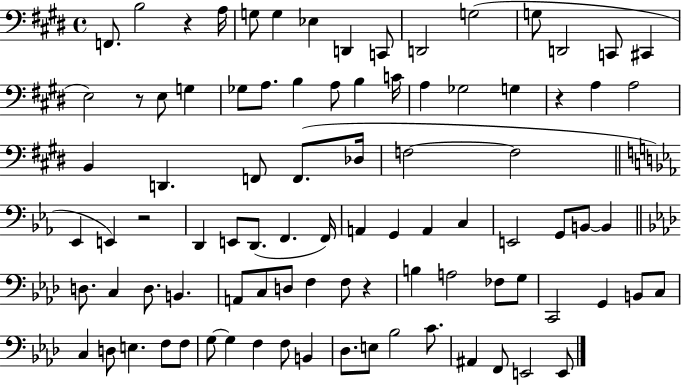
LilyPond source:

{
  \clef bass
  \time 4/4
  \defaultTimeSignature
  \key e \major
  f,8. b2 r4 a16 | g8 g4 ees4 d,4 c,8 | d,2 g2( | g8 d,2 c,8 cis,4 | \break e2) r8 e8 g4 | ges8 a8. b4 a8 b4 c'16 | a4 ges2 g4 | r4 a4 a2 | \break b,4 d,4. f,8 f,8.( des16 | f2~ f2 | \bar "||" \break \key ees \major ees,4 e,4) r2 | d,4 e,8 d,8.( f,4. f,16) | a,4 g,4 a,4 c4 | e,2 g,8 b,8~ b,4 | \break \bar "||" \break \key aes \major d8. c4 d8. b,4. | a,8 c8 d8 f4 f8 r4 | b4 a2 fes8 g8 | c,2 g,4 b,8 c8 | \break c4 d8 e4. f8 f8 | g8~ g4 f4 f8 b,4 | des8. e8 bes2 c'8. | ais,4 f,8 e,2 e,8 | \break \bar "|."
}